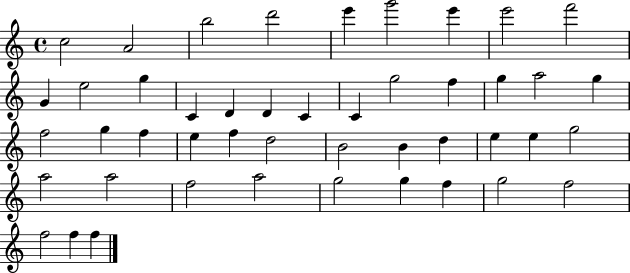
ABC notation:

X:1
T:
M:C
L:1/8
K:C
c4 A4 | b4 d'4 | e'2 g'4 e'2 | e'4 f'4 |
G2 e4 g2 | C2 D2 D2 C2 | C2 g4 f2 | g2 a4 g2 |
f4 g2 f2 | e2 f2 d4 | B4 B2 d2 | e2 e2 g4 |
a4 a4 | f4 a4 | g4 g2 f2 | g4 f4 |
f4 f2 f2 |]